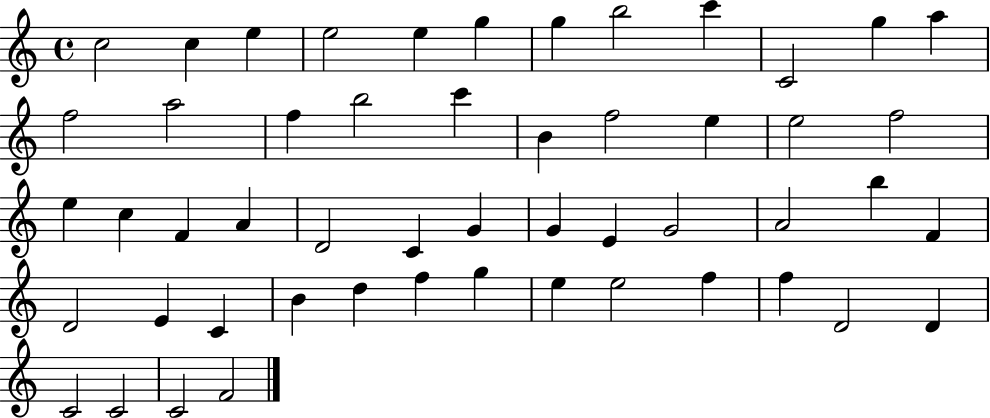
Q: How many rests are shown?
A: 0